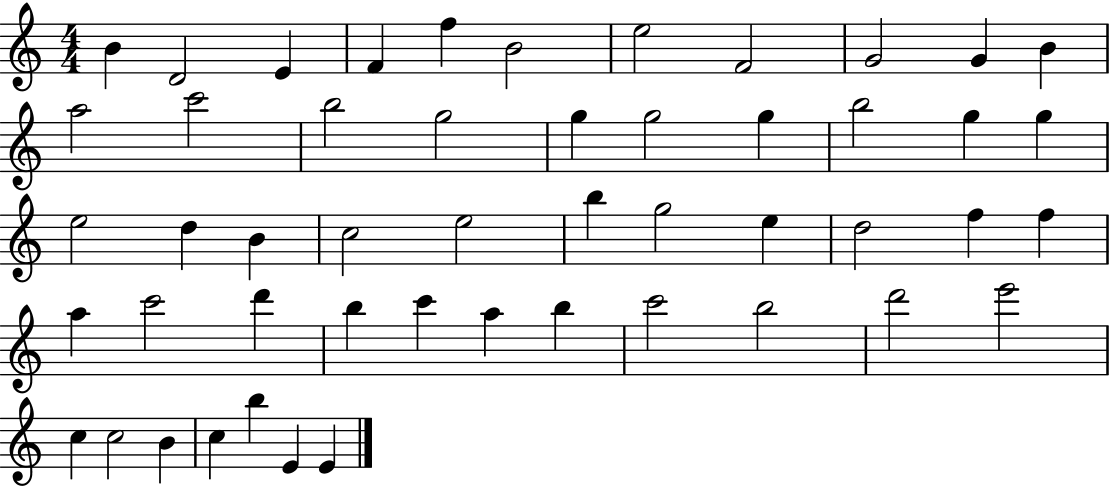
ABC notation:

X:1
T:
M:4/4
L:1/8
K:C
B2 D4 E2 | F2 f2 B4 | e4 F4 | G4 G2 B2 |
a4 c'4 | b4 g4 | g2 g4 g2 | b4 g2 g2 |
e4 d2 B2 | c4 e4 | b2 g4 e2 | d4 f2 f2 |
a2 c'4 d'2 | b2 c'2 a2 b2 | c'4 b4 | d'4 e'4 |
c2 c4 B2 | c2 b2 E2 E2 |]